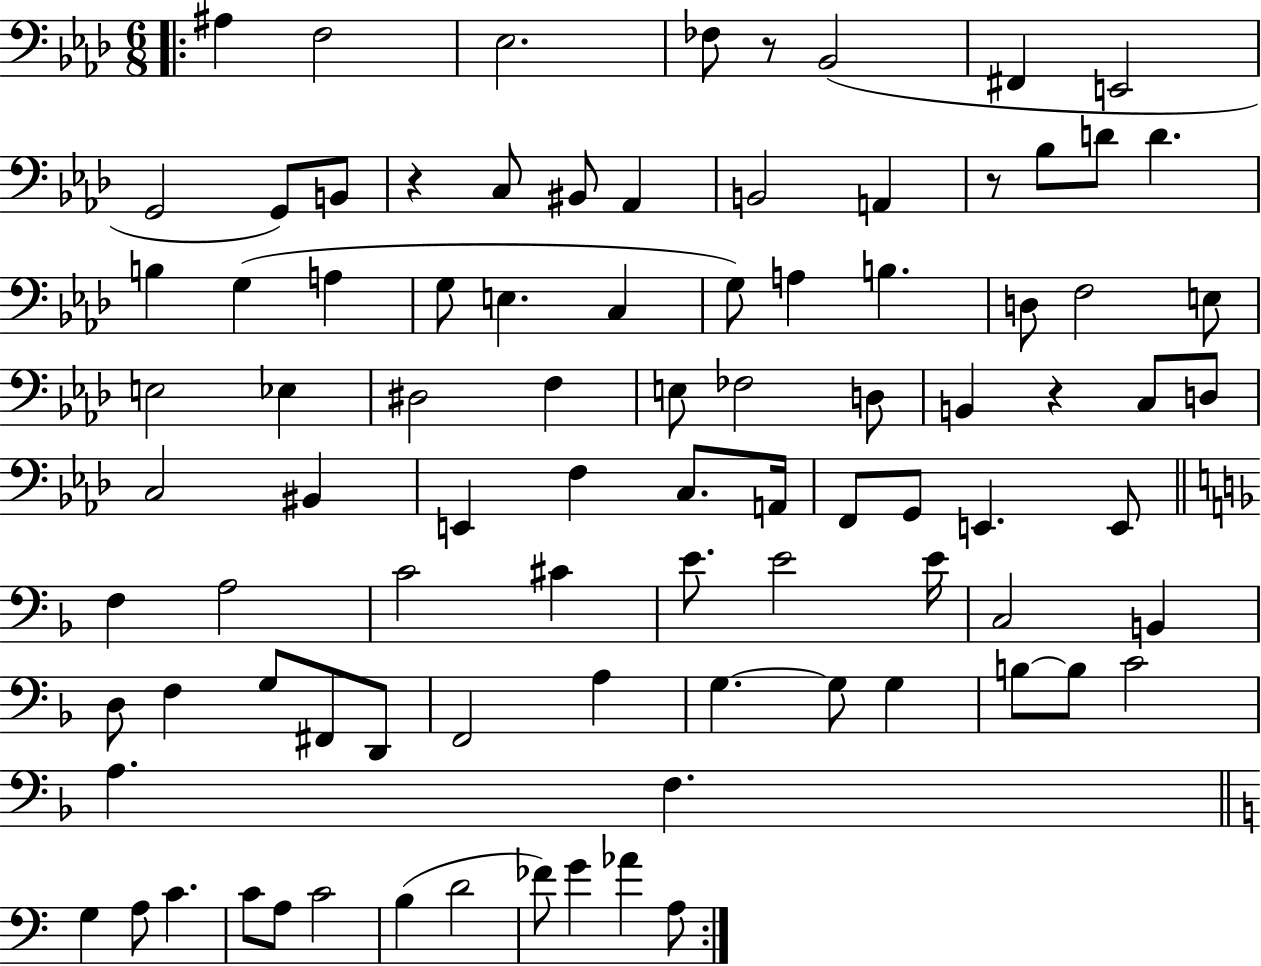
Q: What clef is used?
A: bass